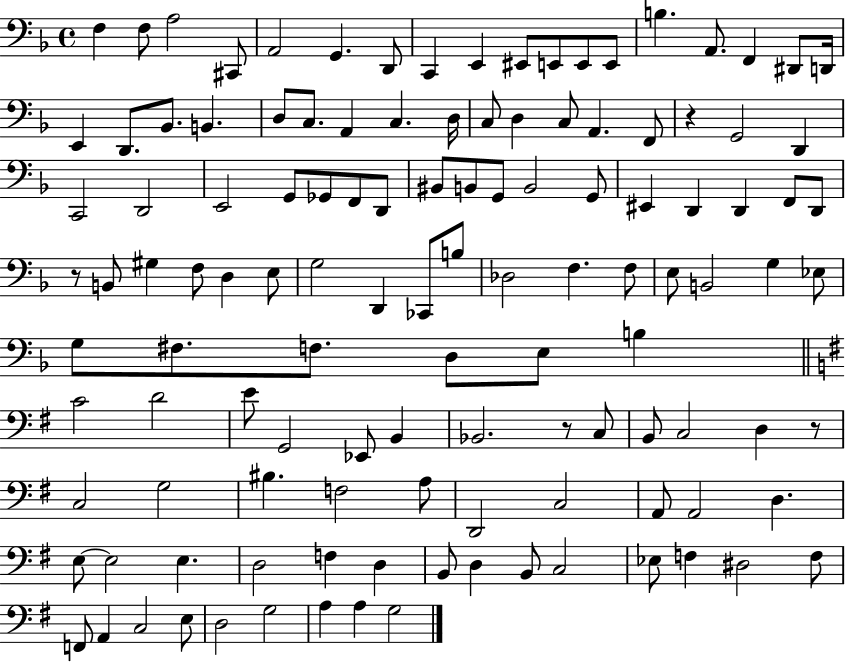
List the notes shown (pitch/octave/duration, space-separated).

F3/q F3/e A3/h C#2/e A2/h G2/q. D2/e C2/q E2/q E#2/e E2/e E2/e E2/e B3/q. A2/e. F2/q D#2/e D2/s E2/q D2/e. Bb2/e. B2/q. D3/e C3/e. A2/q C3/q. D3/s C3/e D3/q C3/e A2/q. F2/e R/q G2/h D2/q C2/h D2/h E2/h G2/e Gb2/e F2/e D2/e B#2/e B2/e G2/e B2/h G2/e E#2/q D2/q D2/q F2/e D2/e R/e B2/e G#3/q F3/e D3/q E3/e G3/h D2/q Cb2/e B3/e Db3/h F3/q. F3/e E3/e B2/h G3/q Eb3/e G3/e F#3/e. F3/e. D3/e E3/e B3/q C4/h D4/h E4/e G2/h Eb2/e B2/q Bb2/h. R/e C3/e B2/e C3/h D3/q R/e C3/h G3/h B#3/q. F3/h A3/e D2/h C3/h A2/e A2/h D3/q. E3/e E3/h E3/q. D3/h F3/q D3/q B2/e D3/q B2/e C3/h Eb3/e F3/q D#3/h F3/e F2/e A2/q C3/h E3/e D3/h G3/h A3/q A3/q G3/h